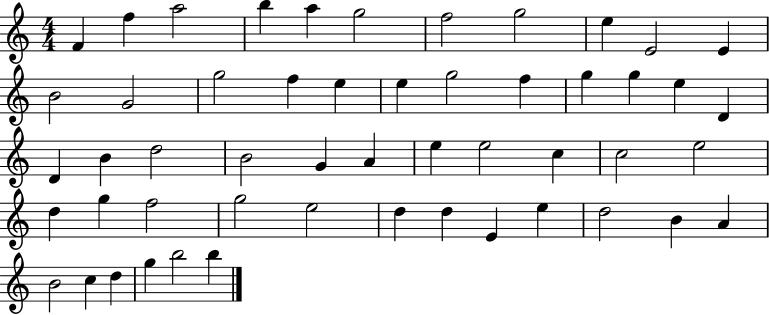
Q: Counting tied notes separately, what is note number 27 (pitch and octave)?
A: B4